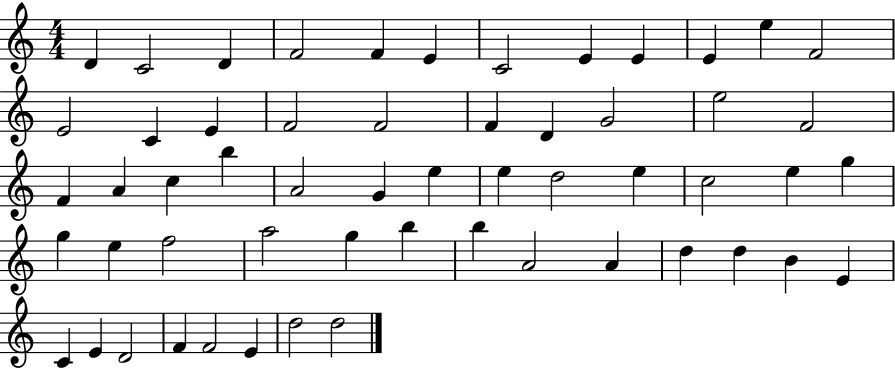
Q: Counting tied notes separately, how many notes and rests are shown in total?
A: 56